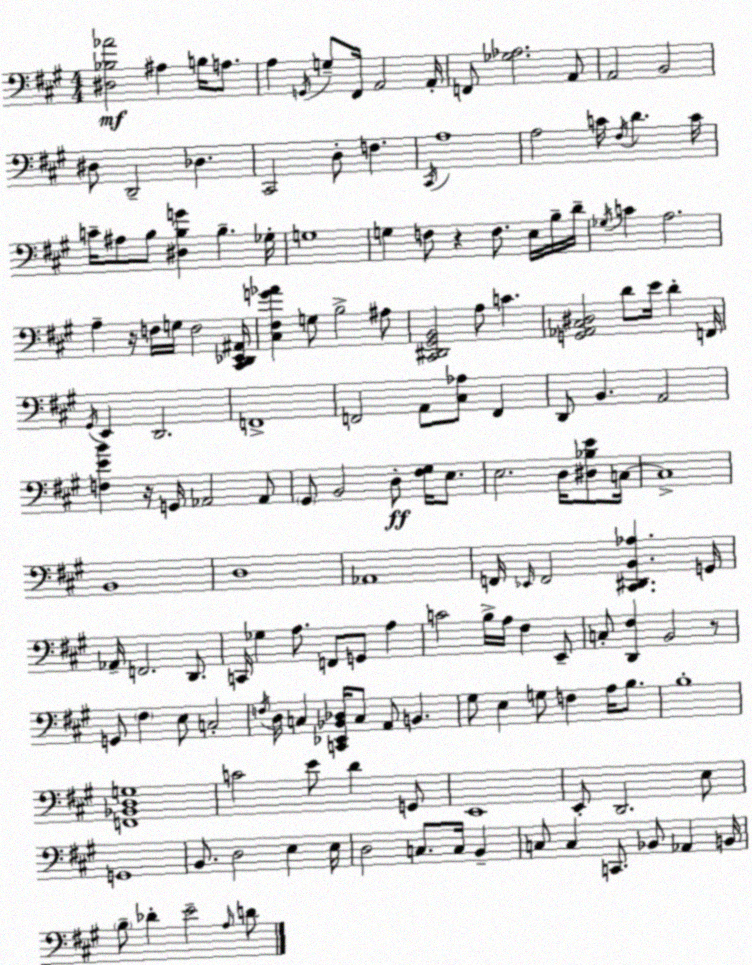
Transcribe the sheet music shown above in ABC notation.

X:1
T:
M:4/4
L:1/8
K:A clef=bass
!mf![^D,_B,_A]4 ^A,2 =B,/2 =A,3/2 | A,2 {/=G,,/2} !tenuto!=G, F,,/2 A,,4 .A,,/2 | =F,, [_G,_A,]6 =A,, | A,,4 B,,4 |
^D, !tenuto!=D,,4 _D,3 | C,,4 .D, =F,3 | {/C,,/2} A,8 | A,4 =C/2 {/F,/2} D3 =C/2 |
!tenuto!=C/2 ^A, B, [^D,B,=G]2 !tenuto!B,3 ._G,/2 | =G,8 | =G,2 =F, z2 =F,3/2 E,/2 !tenuto!B,/2 !tenuto!D/2 | {/_G,/2} =C2 A,6 |
!tenuto!A,2 z/2 =F,/2 =G,/2 =F,4 [C,,D,,_E,,^A,,]/2 | [C,F,=G_A]2 =G, !accent!B,4 ^A, | [C,,^D,,G,,B,,]4 A, =C3 | [=G,,_A,,C,^D,]4 =D E/2 .=D2 =F,,/2 |
{/G,,/2} E,,2 D,,6 | !accent!=F,,8 | =F,,4 A,, [C,_A,] =F,,2 | D,, B,,3 A,,4 |
[=F,EB]2 z/2 =G,,/2 _A,,4 _A,, | G,, B,,4 !ff!.D, [F,G,]/2 E,3/2 | E,6 D,/2 [^D,_B,E] =C,/2- | !accent!=C,8 |
B,,8 | D,8 | _A,,8 | =F,,/2 {_E,,/2} =F,,4 [C,,^D,,B,,_A,]3 =G,,/2 |
!tenuto!_A,,/2 =F,,6 D,,3/2 | =C,,/2 _G,2 A,3/2 =F,, =G,, A,2 | =C4 !accent!B,/2 A,/2 F,2 !tenuto!E,, | .=C, [D,,F,]2 B,,4 z |
=G,, F,2 E, .=C,4 | {/=F,/2} D,/2 =C,2 [=C,,_E,,_B,,_D,]/2 =C, A,, =B,,3 | G, E,2 =G, =F,2 A,/2 B,3/2 | .B,8 |
[=F,,_B,,D,=G,]8 | =C4 E D2 =G,, | E,,8 | .E,, D,,6 E, |
=G,,8 | B,,3/2 D,4 E,2 E,/2 | D,4 =C,3/2 =C,/2 !tenuto!B,,2 | =C, =C,2 =C,,3/2 _B,, _A,,2 =B,,/2 |
!tenuto!B, ._D2 !tenuto!E4 {A,/2} =D |]